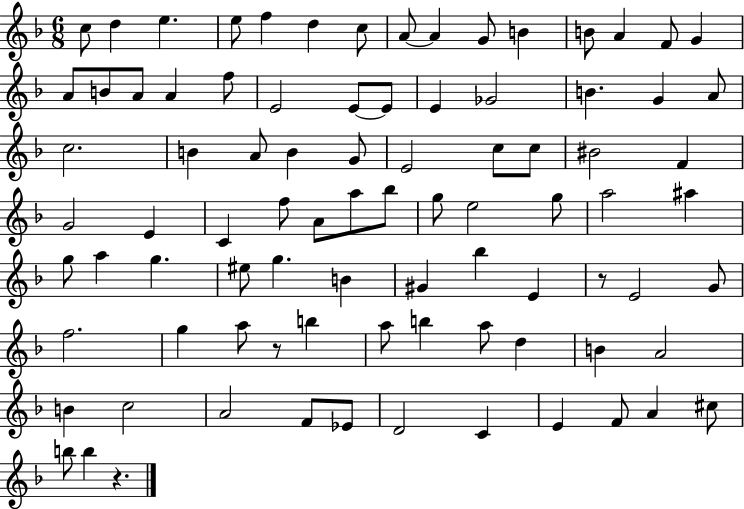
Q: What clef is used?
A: treble